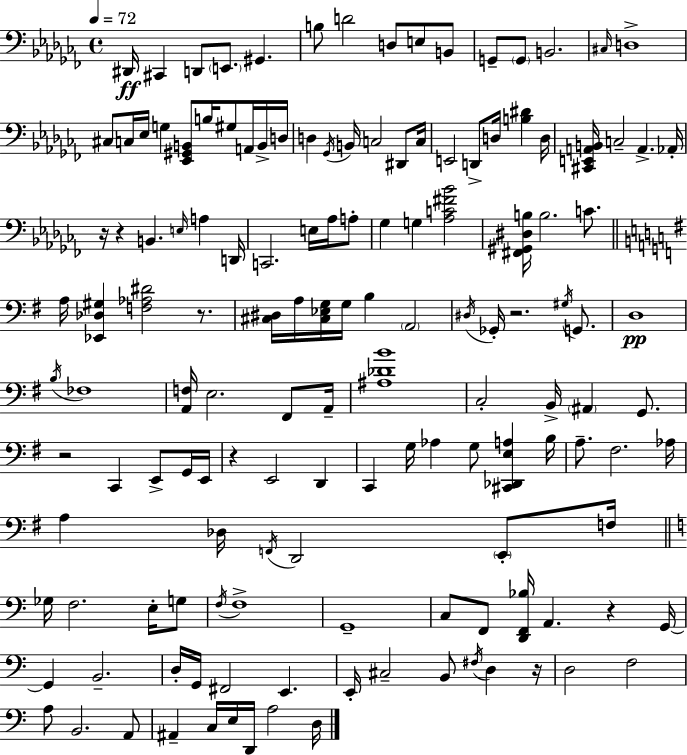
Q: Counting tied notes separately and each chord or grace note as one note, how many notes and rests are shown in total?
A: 142